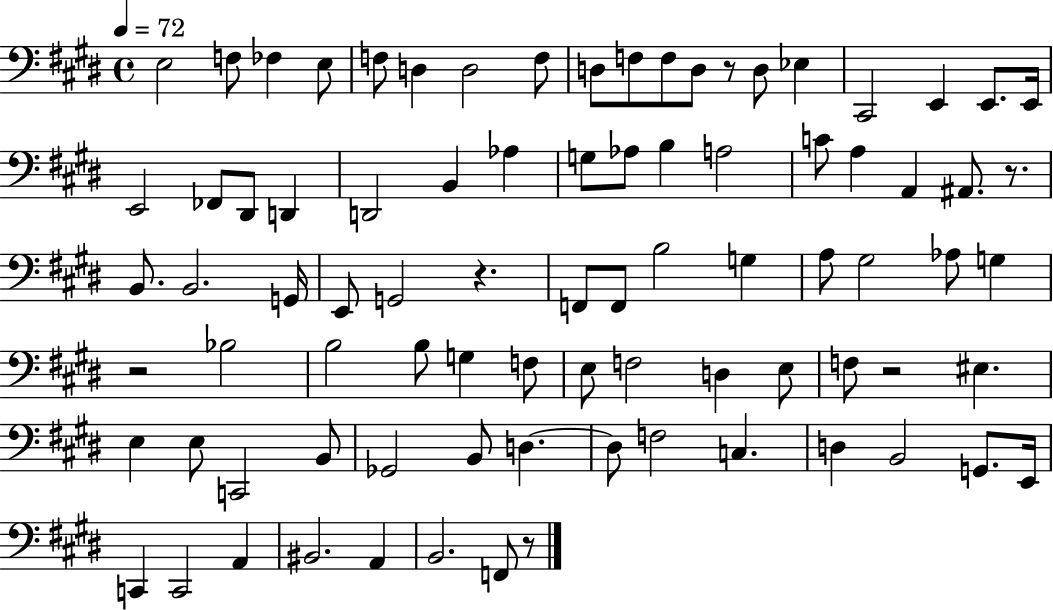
E3/h F3/e Fb3/q E3/e F3/e D3/q D3/h F3/e D3/e F3/e F3/e D3/e R/e D3/e Eb3/q C#2/h E2/q E2/e. E2/s E2/h Fb2/e D#2/e D2/q D2/h B2/q Ab3/q G3/e Ab3/e B3/q A3/h C4/e A3/q A2/q A#2/e. R/e. B2/e. B2/h. G2/s E2/e G2/h R/q. F2/e F2/e B3/h G3/q A3/e G#3/h Ab3/e G3/q R/h Bb3/h B3/h B3/e G3/q F3/e E3/e F3/h D3/q E3/e F3/e R/h E#3/q. E3/q E3/e C2/h B2/e Gb2/h B2/e D3/q. D3/e F3/h C3/q. D3/q B2/h G2/e. E2/s C2/q C2/h A2/q B#2/h. A2/q B2/h. F2/e R/e